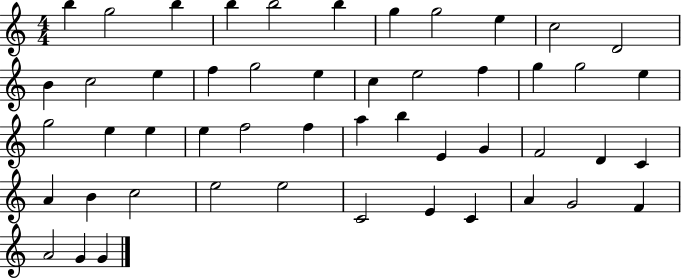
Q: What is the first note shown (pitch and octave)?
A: B5